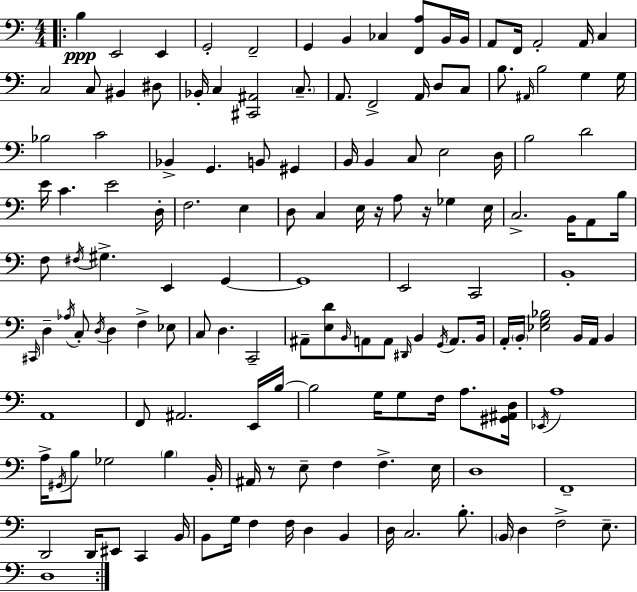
X:1
T:
M:4/4
L:1/8
K:C clef=bass
|: !ppp!B,2 E,,4 E,,2 | .G,,4 !tenuto!F,,4 | G,,2 B,,2 _C,2 [F,,A,] B,,/2 B,,/2 | A,, F,,/2 .A,,4 A,,/2 C,2 |
C,4 C, ^B,,2 ^D, | ._B,,/2 C,2 [^C,,^A,,]4 !tenuto!=C,3/2 | A,,3/2 !accent!F,,4 A,,/2 D, C, | B,3/2 {^A,,/2} B,4 G,2 G,/2 |
_B,4 C4 | !accent!_B,,2 G,,3 =B,, ^G,,2 | B,,/2 B,,2 C, E,4 D,/2 | B,4 D4 |
E/2 C3 E4 .D,/2 | F,6 E,2 | D, C,2 E,/2 z/2 A, z/2 _G,2 E,/2 | !accent!C,6 B,,/2 A,, B,/2 |
F, {/^F,/2} !accent!^G,3 E,,2 =G,,2- | G,,8 | E,,4 C,,4 | .B,,8 |
{^C,,/2} !tenuto!D,2 {/_A,/2} .=C, {/D,/2} D,2 !accent!F,2 _E, | C, D,3 !tenuto!C,,4 | !tenuto!^A,, [E,D] {B,,/2} =A,, =A,, {^D,,/2} B,,2 {/G,,/2} =A,,3/2 B,,/2 | .A,,/2 .B,,/2 [_E,G,_B,]4 =B,,/2 A,,/2 =B,,2 |
A,,8 | F,, ^A,,6 E,,/2 B,/2- | B,4 G,/2 G, F,/2 A,3/2 [^G,,^A,,D,]/2 | {/_E,,/2} A,8 |
!accent!A,/2 {/^G,,/2} B, _G,4 B,2 .B,,/2 | ^A,,/2 z !tenuto!E, F,2 !accent!F,3 E,/2 | D,8 | !tenuto!F,,8 |
D,,4 D,,/2 ^E,, C,,2 B,,/2 | B,, G,/2 F,2 F,/2 D,2 B,,2 | D,/2 C,6 .B,3/2 | B,,/2 D,2 !accent!F,4 !tenuto!E,3/2 |
D,8 :|